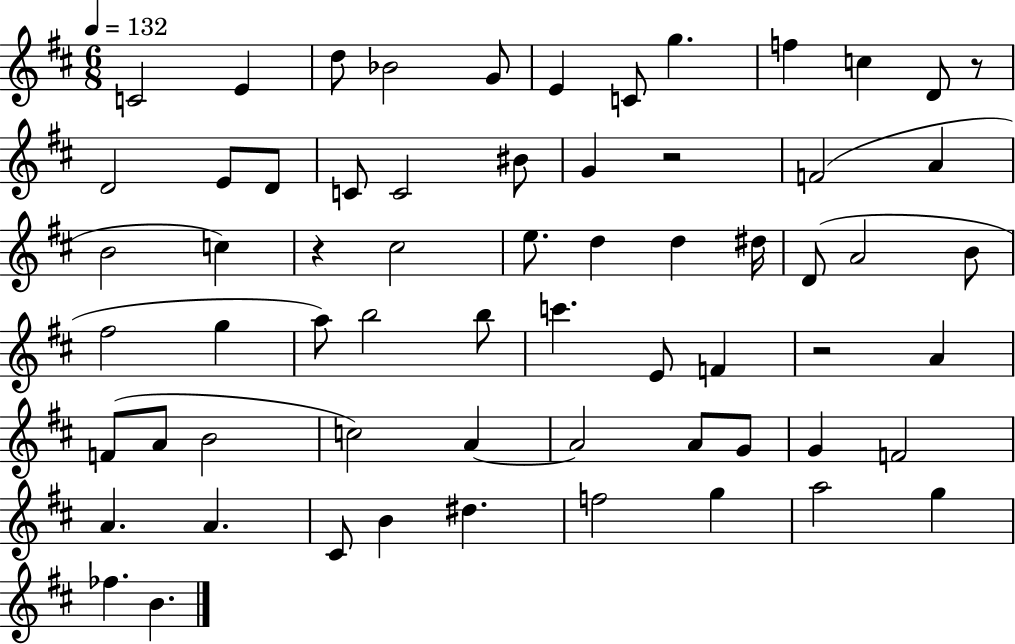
C4/h E4/q D5/e Bb4/h G4/e E4/q C4/e G5/q. F5/q C5/q D4/e R/e D4/h E4/e D4/e C4/e C4/h B#4/e G4/q R/h F4/h A4/q B4/h C5/q R/q C#5/h E5/e. D5/q D5/q D#5/s D4/e A4/h B4/e F#5/h G5/q A5/e B5/h B5/e C6/q. E4/e F4/q R/h A4/q F4/e A4/e B4/h C5/h A4/q A4/h A4/e G4/e G4/q F4/h A4/q. A4/q. C#4/e B4/q D#5/q. F5/h G5/q A5/h G5/q Fb5/q. B4/q.